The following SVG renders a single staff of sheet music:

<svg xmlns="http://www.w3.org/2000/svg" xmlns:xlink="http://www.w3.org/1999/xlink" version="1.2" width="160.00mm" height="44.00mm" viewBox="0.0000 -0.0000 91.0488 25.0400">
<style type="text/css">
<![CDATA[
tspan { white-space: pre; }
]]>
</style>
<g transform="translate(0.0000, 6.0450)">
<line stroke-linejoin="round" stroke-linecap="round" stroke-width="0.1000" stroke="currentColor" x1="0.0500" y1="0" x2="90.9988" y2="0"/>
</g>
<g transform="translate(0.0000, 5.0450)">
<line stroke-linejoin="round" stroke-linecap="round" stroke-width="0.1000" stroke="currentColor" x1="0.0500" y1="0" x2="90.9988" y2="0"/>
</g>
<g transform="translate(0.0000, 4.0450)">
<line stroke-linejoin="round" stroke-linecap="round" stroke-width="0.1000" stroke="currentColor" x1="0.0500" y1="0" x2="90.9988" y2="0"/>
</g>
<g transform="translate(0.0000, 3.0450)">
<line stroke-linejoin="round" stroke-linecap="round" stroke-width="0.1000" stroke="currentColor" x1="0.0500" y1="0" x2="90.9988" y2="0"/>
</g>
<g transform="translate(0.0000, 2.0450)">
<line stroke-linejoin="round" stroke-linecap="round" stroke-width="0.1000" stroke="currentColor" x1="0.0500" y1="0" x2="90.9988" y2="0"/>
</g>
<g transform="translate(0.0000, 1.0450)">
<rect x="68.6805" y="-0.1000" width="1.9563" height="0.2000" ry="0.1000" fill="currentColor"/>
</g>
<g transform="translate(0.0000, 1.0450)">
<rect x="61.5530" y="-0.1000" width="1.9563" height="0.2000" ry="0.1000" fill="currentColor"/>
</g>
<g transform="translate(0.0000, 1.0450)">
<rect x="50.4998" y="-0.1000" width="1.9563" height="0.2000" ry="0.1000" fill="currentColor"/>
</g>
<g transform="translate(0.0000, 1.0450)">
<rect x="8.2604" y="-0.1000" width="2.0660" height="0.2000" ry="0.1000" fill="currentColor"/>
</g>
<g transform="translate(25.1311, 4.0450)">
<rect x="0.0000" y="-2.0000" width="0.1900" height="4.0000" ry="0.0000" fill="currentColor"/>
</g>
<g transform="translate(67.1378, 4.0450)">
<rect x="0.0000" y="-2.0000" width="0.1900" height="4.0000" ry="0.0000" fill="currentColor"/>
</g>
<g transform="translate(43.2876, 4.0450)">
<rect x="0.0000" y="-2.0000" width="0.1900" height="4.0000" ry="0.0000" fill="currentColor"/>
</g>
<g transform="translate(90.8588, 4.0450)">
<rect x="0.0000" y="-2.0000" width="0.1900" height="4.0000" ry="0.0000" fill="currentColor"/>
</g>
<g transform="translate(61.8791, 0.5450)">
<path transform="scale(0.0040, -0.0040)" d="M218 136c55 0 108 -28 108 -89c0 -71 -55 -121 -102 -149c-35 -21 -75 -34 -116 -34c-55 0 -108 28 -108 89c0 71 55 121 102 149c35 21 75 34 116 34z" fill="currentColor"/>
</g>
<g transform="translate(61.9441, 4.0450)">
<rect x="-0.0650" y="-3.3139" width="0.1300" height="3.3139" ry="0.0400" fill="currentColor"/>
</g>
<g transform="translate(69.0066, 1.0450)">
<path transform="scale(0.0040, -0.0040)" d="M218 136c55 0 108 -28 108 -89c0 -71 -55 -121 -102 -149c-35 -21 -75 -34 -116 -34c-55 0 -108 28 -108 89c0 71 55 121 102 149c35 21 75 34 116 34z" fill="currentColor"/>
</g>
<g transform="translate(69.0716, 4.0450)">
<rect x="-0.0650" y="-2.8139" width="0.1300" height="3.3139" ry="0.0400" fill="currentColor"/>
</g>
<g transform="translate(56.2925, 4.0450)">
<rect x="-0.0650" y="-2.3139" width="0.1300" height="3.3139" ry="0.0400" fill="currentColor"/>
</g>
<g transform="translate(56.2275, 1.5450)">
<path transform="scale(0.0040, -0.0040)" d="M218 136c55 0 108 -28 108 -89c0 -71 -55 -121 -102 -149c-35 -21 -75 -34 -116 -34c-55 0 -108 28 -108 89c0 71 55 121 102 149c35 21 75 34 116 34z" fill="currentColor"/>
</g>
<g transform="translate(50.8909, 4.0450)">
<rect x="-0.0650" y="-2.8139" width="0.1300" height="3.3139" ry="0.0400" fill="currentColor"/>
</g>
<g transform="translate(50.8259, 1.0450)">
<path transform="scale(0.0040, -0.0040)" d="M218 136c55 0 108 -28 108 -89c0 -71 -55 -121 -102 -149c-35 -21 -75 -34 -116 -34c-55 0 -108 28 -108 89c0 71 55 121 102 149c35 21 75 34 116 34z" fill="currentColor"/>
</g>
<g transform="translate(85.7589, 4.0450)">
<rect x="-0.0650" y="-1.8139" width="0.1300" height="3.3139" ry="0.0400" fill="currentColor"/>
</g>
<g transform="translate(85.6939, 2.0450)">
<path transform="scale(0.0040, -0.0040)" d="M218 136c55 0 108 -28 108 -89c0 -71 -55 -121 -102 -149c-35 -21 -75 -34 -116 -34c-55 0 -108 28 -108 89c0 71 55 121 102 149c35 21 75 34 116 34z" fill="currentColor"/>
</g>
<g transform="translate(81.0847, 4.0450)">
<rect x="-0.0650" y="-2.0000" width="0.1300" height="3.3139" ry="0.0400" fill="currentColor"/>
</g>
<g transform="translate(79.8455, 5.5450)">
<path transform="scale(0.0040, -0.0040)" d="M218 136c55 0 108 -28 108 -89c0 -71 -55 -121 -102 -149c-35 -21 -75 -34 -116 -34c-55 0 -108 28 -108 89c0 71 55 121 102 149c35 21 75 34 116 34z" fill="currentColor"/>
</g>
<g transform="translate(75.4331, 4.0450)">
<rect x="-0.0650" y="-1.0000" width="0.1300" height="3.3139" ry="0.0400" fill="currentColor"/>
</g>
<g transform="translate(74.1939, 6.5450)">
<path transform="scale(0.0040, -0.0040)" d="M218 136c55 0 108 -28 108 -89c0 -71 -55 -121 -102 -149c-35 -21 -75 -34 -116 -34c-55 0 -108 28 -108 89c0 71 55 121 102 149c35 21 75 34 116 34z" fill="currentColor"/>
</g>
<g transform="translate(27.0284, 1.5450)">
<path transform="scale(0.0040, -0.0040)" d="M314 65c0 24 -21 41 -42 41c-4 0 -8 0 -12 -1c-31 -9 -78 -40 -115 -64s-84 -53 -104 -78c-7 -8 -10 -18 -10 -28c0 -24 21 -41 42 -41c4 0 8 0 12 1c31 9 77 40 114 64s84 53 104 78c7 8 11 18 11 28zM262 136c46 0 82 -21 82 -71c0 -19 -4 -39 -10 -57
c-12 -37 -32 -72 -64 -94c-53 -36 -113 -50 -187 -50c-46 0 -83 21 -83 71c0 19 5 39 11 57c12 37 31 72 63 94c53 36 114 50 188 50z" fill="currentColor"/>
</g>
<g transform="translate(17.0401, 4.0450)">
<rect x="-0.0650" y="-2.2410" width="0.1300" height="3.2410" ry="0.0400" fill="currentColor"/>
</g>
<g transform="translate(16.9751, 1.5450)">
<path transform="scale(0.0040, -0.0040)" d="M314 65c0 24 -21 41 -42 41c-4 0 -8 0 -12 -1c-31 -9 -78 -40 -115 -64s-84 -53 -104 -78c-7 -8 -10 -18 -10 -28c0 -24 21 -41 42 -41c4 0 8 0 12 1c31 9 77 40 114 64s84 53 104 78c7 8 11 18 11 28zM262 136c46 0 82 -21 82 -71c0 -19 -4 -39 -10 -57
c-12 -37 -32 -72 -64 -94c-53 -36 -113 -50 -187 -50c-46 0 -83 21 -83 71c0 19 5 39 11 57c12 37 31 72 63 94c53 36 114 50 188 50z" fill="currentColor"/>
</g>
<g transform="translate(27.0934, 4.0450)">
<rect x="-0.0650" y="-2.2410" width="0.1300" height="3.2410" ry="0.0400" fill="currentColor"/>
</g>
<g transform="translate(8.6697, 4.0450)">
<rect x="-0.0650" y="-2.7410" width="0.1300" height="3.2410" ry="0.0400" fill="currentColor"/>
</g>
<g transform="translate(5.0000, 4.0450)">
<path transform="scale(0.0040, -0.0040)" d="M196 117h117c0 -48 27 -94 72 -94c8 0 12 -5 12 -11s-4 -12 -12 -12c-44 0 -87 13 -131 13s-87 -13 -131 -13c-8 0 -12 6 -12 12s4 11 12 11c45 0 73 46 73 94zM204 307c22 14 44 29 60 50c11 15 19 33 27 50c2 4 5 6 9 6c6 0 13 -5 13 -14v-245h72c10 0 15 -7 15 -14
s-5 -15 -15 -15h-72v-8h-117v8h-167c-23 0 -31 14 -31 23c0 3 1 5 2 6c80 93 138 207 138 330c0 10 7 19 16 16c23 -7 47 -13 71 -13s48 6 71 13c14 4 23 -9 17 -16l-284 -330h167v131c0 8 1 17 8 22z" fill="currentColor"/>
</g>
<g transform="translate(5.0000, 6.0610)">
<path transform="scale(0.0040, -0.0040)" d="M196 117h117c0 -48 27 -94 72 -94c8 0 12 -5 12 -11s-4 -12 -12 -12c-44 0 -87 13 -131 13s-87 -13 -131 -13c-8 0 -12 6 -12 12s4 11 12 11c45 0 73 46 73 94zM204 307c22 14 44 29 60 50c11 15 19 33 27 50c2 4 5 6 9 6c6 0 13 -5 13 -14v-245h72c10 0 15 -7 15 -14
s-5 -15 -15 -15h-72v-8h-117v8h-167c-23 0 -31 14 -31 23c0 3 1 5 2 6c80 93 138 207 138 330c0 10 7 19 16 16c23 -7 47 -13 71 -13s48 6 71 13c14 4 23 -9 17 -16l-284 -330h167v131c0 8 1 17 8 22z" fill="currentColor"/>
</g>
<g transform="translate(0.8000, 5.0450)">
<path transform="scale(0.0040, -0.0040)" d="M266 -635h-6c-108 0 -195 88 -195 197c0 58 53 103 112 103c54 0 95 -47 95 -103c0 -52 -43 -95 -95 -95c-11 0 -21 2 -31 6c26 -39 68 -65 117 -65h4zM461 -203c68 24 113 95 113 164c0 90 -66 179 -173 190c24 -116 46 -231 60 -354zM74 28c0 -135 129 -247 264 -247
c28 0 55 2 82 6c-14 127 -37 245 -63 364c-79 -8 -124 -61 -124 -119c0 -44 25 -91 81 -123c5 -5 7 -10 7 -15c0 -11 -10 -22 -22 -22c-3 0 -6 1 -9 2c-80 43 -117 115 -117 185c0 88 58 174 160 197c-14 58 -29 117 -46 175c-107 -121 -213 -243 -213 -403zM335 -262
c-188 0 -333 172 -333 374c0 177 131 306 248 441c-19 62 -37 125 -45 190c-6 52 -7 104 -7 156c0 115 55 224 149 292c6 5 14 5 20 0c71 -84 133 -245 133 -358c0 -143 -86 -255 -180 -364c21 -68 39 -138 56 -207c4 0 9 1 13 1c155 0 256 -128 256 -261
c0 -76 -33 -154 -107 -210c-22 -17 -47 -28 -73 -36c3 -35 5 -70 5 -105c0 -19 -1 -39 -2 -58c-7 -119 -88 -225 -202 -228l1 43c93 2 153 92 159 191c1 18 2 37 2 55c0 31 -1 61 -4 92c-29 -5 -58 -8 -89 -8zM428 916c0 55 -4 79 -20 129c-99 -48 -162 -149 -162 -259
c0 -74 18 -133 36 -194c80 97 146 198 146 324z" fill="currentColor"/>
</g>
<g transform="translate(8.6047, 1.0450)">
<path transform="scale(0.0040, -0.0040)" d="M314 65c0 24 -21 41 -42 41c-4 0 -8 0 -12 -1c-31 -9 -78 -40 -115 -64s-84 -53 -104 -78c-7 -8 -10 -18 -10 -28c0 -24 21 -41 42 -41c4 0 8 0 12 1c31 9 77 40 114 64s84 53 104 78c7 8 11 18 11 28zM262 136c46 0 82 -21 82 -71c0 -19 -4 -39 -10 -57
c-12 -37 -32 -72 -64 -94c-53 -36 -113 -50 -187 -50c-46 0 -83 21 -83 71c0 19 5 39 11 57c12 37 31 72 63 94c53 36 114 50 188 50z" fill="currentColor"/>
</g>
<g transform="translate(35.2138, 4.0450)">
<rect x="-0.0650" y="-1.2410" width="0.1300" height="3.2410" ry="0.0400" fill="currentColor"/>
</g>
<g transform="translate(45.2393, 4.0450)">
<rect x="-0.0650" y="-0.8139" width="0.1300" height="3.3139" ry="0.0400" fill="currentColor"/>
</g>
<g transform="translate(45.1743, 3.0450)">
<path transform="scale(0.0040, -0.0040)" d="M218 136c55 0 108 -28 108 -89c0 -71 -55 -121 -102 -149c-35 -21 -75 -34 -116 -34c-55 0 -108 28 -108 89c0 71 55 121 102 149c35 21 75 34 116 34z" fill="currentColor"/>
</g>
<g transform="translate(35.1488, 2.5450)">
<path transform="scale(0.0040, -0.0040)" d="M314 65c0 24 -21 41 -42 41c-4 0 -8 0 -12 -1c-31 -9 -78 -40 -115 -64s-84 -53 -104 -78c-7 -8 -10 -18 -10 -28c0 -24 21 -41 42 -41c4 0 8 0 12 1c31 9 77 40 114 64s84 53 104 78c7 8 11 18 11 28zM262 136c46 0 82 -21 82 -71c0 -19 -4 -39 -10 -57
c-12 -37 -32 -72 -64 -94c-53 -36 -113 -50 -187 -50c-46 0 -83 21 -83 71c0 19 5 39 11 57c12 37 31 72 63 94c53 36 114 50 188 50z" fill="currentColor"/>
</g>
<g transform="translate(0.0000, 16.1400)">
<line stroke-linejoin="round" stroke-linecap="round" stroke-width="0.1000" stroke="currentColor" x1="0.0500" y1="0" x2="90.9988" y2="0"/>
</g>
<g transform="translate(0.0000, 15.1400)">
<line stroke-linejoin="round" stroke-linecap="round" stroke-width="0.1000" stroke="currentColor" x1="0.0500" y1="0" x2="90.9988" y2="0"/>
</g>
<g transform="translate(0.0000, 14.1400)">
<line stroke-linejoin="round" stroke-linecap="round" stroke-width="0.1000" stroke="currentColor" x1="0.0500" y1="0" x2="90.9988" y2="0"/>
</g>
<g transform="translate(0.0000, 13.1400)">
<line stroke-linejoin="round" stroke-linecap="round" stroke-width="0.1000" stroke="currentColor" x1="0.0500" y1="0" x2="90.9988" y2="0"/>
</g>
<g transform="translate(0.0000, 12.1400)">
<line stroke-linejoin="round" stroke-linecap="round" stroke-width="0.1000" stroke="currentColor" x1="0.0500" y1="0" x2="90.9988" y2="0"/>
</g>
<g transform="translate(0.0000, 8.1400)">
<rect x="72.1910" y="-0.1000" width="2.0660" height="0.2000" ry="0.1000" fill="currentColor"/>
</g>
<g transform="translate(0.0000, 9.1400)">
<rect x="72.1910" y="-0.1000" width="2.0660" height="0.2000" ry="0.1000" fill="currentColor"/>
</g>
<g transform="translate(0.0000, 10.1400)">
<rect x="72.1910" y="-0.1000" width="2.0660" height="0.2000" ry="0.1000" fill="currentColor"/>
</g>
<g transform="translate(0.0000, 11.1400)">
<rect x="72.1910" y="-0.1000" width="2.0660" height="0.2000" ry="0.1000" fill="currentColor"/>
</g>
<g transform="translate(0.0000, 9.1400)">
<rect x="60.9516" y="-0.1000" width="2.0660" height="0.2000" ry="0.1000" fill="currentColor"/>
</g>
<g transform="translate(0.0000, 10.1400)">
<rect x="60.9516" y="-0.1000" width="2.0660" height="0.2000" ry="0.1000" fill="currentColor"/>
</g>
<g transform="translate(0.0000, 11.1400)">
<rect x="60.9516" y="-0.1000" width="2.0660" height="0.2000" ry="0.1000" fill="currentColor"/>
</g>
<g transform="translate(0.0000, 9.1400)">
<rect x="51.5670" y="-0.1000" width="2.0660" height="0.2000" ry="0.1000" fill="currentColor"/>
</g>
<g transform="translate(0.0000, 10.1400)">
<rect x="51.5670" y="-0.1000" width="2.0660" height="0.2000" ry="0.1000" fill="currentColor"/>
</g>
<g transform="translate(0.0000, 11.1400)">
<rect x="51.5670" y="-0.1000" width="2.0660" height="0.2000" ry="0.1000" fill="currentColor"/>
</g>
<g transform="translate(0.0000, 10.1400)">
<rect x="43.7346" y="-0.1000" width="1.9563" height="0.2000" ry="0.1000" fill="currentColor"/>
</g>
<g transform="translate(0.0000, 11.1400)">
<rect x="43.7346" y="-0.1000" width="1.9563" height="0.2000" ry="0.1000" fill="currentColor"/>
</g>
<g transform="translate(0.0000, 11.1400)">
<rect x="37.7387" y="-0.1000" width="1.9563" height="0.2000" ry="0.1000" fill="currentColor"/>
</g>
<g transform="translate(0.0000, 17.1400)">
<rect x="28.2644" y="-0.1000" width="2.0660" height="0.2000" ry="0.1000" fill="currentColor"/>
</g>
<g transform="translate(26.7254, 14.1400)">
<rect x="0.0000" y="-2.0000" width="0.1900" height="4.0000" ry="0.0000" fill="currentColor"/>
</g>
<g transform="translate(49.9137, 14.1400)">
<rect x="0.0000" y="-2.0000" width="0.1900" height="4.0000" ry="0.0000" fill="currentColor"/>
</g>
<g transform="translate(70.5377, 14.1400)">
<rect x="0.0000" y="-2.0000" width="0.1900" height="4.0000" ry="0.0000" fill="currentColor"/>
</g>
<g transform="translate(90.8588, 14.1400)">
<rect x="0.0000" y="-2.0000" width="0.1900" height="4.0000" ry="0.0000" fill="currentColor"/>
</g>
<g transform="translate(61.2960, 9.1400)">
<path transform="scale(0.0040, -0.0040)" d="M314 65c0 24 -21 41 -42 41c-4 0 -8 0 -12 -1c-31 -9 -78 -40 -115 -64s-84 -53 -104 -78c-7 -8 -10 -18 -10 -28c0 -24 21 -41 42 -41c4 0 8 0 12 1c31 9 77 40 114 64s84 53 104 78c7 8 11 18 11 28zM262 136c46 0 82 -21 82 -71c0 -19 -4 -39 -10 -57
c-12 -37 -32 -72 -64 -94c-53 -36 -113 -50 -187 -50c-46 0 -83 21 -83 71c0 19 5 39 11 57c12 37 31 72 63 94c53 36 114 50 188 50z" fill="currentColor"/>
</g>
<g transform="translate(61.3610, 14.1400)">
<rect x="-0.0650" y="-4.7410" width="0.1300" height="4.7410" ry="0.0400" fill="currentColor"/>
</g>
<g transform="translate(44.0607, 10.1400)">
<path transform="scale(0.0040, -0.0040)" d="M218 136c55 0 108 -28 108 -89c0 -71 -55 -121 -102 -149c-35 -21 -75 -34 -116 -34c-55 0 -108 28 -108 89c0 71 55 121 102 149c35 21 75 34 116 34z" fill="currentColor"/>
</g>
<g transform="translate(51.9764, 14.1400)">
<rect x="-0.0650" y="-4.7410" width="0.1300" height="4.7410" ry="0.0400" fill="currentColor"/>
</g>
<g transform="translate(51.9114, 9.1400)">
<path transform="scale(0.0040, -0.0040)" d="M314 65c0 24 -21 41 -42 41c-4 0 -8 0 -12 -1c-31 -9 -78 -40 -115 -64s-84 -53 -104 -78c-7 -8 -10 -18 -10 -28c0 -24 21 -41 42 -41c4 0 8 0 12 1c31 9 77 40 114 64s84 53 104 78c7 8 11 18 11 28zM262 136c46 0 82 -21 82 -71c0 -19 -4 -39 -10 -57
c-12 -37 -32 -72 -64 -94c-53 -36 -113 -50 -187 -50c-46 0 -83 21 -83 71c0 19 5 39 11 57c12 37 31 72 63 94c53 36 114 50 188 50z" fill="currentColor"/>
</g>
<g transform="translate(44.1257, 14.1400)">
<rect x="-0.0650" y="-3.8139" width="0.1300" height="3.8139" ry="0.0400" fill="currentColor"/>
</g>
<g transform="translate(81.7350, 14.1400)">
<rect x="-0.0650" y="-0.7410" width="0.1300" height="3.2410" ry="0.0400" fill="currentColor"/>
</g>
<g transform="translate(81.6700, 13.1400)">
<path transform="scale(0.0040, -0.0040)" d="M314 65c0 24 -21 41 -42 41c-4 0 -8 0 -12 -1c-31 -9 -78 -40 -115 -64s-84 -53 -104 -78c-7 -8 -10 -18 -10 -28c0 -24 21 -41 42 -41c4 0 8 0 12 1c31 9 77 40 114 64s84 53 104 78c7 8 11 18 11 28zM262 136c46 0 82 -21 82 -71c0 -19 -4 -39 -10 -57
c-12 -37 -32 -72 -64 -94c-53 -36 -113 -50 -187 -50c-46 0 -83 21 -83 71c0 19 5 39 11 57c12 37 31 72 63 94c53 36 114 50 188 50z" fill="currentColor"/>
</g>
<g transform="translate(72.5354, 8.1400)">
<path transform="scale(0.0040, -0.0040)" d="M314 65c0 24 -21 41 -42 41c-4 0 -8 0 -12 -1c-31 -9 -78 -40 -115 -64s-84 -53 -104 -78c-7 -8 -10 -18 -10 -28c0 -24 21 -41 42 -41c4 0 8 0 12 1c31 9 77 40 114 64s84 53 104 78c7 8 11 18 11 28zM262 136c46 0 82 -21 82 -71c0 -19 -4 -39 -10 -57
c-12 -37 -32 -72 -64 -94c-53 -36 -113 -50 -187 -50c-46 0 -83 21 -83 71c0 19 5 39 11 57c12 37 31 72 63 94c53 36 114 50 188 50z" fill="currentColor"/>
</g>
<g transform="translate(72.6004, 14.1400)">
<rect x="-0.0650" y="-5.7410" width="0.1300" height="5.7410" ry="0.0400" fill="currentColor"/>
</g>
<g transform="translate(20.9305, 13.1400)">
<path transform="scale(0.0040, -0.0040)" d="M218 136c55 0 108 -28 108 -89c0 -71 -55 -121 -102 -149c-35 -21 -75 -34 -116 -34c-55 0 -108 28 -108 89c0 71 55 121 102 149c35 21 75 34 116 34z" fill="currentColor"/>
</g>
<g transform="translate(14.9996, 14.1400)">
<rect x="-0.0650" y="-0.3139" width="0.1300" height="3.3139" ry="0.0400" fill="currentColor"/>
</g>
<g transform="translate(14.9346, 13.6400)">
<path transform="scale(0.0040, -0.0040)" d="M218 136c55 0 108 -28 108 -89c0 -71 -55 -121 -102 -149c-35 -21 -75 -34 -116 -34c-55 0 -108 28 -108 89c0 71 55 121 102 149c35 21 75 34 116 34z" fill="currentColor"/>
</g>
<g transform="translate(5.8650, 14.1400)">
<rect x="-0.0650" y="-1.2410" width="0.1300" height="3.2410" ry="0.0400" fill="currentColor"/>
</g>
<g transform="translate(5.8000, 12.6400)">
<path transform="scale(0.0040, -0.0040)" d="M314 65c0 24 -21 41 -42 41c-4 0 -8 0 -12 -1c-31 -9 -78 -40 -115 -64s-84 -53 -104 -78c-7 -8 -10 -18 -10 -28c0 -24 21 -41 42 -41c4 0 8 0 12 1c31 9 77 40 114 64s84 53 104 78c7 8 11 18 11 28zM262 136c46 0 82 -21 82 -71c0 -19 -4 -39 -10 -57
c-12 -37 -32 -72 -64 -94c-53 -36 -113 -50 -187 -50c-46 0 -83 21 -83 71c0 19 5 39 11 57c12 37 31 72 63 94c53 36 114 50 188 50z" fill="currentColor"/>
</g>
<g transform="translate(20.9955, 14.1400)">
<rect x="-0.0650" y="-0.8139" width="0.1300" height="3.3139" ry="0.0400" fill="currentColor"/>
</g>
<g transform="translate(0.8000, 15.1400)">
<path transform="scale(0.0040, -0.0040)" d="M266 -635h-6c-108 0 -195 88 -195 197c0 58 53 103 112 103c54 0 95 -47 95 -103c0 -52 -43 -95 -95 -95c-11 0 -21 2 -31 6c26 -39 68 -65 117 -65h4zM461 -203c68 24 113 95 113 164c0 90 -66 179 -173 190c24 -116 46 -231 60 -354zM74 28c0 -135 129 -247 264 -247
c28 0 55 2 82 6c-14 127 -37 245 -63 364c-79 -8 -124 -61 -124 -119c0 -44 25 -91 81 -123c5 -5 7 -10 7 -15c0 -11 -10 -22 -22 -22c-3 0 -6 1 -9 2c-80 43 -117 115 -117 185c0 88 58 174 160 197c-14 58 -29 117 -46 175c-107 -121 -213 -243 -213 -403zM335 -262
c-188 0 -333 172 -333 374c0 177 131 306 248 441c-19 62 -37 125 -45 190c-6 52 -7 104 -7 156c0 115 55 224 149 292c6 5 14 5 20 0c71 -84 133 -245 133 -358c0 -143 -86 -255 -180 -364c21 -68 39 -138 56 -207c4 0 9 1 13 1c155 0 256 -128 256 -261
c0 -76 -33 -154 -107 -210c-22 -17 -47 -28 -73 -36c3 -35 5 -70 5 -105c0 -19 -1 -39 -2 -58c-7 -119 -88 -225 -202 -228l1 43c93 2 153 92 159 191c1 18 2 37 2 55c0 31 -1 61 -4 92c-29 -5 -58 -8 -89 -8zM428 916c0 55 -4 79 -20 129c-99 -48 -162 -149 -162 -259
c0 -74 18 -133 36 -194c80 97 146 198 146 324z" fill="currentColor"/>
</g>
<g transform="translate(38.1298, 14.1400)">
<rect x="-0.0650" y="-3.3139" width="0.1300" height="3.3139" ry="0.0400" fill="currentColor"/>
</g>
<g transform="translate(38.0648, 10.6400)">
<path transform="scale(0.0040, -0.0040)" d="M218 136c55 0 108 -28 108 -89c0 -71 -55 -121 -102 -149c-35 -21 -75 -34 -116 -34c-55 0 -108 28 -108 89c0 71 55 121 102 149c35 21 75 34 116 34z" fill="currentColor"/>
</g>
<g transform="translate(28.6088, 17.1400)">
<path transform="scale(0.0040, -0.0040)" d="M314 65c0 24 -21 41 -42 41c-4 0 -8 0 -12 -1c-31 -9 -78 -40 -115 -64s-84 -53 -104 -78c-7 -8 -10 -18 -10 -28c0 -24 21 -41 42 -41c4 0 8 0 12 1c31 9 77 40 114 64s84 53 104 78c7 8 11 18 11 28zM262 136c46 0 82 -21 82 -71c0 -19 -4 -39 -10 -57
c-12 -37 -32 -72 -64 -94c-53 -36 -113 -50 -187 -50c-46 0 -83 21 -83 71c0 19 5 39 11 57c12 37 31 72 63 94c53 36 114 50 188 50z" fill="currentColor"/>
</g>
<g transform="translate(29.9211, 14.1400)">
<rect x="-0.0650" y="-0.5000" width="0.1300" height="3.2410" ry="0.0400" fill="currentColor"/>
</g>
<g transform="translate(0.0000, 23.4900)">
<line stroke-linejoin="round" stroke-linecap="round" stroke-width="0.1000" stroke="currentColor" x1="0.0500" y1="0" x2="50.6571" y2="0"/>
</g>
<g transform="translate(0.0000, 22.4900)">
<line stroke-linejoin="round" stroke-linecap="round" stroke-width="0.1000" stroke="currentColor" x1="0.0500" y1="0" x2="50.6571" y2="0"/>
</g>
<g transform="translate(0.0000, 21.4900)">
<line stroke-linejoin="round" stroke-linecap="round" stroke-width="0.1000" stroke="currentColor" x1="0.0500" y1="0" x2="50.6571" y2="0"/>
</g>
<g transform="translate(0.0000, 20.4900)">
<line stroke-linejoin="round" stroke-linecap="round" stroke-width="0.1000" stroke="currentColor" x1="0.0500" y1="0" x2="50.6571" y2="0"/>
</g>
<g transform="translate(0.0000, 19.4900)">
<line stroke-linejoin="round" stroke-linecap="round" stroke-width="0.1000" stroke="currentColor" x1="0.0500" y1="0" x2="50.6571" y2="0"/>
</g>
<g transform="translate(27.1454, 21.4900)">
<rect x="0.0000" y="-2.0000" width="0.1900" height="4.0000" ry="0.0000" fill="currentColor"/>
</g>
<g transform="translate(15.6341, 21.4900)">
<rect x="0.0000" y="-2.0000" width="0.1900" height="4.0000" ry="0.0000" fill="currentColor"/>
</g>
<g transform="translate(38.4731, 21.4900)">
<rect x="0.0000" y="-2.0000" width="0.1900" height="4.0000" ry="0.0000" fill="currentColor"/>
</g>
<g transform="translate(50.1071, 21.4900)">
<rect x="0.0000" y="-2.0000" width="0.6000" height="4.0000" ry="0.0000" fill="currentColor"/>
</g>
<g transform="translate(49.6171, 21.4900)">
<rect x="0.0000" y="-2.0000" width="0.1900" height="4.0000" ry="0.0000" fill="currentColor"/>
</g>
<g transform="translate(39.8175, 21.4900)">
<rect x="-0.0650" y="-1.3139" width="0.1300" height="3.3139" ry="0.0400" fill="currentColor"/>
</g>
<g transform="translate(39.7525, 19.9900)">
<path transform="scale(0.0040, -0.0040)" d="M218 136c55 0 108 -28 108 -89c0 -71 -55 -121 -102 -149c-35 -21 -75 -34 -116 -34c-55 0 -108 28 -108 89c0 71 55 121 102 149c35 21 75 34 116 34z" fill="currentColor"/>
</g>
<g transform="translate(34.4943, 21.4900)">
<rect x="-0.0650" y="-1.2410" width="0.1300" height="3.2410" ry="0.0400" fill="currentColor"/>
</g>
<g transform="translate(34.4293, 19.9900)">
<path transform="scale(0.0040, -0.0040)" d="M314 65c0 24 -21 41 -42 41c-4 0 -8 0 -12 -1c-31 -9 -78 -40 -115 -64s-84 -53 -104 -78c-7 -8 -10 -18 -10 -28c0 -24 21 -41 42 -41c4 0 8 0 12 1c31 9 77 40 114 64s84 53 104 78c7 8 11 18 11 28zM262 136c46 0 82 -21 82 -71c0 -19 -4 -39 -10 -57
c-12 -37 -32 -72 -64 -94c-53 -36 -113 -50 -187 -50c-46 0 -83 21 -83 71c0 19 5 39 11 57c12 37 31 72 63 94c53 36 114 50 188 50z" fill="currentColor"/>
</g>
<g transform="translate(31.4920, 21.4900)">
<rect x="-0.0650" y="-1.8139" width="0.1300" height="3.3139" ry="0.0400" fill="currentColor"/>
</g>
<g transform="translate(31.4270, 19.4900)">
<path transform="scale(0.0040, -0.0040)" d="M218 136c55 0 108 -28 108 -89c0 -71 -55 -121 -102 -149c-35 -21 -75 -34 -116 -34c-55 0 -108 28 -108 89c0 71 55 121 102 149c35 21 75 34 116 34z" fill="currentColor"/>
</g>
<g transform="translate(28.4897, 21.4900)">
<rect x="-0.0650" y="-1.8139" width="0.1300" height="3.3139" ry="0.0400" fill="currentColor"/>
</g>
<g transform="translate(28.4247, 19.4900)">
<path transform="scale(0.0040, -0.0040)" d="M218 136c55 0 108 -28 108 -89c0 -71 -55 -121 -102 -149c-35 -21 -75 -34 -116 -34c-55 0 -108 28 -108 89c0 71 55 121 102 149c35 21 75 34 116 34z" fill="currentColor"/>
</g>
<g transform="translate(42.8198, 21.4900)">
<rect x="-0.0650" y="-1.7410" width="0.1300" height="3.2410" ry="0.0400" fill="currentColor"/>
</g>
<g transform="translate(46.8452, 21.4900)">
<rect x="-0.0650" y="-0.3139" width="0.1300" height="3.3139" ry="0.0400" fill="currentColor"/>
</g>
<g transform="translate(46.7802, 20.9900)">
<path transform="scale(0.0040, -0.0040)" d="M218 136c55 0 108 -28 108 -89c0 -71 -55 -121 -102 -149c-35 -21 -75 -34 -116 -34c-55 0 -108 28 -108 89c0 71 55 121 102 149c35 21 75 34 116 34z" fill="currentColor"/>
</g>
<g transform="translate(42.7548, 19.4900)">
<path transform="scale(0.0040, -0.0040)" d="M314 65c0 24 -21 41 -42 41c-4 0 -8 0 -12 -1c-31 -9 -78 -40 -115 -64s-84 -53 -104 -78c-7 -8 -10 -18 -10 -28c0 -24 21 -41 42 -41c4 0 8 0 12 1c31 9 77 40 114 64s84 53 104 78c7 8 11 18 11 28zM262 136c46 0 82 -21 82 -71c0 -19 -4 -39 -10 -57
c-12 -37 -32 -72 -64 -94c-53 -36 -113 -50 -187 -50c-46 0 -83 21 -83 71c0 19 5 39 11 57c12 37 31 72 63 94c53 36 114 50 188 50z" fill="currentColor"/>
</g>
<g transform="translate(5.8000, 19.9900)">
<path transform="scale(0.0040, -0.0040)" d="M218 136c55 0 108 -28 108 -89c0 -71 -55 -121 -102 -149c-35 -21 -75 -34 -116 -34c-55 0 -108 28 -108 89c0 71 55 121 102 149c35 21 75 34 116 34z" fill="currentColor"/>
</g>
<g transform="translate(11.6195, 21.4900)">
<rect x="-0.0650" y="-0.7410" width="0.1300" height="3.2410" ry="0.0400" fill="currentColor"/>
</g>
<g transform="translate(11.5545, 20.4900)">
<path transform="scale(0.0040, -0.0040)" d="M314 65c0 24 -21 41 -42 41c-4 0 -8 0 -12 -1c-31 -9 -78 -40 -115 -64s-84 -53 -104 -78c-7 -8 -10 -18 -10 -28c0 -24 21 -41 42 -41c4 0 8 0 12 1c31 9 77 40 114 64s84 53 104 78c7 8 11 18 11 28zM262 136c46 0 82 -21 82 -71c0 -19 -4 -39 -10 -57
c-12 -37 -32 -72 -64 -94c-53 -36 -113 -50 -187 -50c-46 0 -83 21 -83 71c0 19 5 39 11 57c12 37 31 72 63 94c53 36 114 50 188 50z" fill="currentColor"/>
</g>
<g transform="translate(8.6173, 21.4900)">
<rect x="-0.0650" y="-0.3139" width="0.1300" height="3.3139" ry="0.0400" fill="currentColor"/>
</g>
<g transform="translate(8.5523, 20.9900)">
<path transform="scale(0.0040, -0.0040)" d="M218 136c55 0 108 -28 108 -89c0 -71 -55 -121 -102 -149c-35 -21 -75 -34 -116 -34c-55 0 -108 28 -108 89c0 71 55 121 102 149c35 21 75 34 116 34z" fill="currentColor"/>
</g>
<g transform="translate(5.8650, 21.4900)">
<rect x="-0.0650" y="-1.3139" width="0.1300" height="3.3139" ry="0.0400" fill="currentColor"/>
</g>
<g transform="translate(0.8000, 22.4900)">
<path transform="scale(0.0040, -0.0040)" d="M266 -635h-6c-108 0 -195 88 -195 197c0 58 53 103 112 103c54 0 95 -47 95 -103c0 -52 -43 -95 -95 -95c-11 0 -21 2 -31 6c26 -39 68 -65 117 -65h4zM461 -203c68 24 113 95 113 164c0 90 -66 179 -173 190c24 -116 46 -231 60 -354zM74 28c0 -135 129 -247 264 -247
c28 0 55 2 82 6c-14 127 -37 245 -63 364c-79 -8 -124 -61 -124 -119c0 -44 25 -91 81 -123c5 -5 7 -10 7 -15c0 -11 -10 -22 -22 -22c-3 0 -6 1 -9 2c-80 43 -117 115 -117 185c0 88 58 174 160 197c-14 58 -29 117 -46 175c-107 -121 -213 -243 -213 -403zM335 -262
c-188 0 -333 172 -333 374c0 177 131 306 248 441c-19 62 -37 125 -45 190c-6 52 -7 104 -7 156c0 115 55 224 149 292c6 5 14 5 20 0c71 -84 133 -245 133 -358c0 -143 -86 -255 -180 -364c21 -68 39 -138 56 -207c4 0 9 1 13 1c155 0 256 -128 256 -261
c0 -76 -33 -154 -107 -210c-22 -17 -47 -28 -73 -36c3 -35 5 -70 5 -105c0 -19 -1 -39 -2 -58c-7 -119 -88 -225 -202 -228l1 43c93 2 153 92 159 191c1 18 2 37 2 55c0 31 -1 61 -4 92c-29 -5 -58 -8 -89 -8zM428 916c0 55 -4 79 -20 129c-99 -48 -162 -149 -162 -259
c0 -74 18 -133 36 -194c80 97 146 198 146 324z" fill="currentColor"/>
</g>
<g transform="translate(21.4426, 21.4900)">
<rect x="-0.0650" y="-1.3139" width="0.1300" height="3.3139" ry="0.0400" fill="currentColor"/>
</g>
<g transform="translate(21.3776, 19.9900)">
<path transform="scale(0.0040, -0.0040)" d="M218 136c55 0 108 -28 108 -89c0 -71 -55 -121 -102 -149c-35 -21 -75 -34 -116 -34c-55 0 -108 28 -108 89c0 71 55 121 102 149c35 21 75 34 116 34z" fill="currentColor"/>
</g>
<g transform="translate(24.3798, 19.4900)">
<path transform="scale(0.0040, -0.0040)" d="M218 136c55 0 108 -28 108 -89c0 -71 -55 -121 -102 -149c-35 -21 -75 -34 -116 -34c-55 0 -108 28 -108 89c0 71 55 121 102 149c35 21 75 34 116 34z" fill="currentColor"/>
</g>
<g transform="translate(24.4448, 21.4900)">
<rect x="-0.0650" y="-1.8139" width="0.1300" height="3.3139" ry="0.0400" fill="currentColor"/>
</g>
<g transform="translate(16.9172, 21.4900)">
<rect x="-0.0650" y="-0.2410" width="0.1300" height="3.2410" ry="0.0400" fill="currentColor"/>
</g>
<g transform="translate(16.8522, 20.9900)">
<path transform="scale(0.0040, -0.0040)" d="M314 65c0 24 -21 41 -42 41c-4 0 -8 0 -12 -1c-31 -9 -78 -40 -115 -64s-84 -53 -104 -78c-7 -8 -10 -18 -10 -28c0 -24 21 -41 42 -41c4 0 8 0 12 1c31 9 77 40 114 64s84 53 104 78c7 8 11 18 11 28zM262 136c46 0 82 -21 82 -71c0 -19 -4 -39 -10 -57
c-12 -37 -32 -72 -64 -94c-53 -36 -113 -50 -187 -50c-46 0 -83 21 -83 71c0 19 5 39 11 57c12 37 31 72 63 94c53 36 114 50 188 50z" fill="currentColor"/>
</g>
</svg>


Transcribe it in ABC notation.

X:1
T:
M:4/4
L:1/8
K:C
a4 g4 | g4 e4 | d2 a2 g2 b2 | a2 D2 F2 f2 |
e4 c2 d2 | C4 b2 c'2 | e'4 e'4 | g'4 d4 |
e2 c2 d4 | c4 e2 f2 | f2 f2 e4 | e2 f4 c2 |]